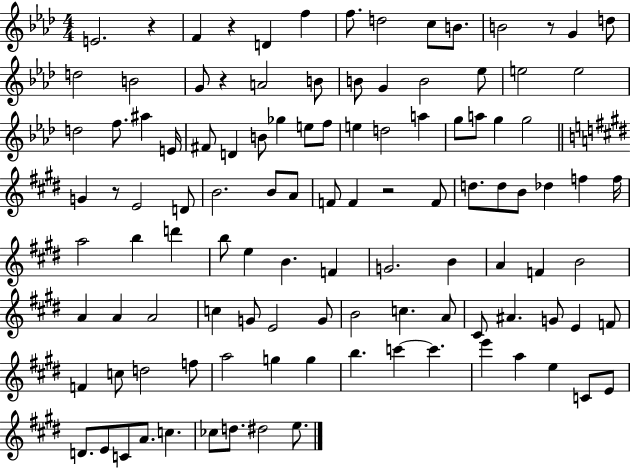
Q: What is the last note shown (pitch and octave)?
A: E5